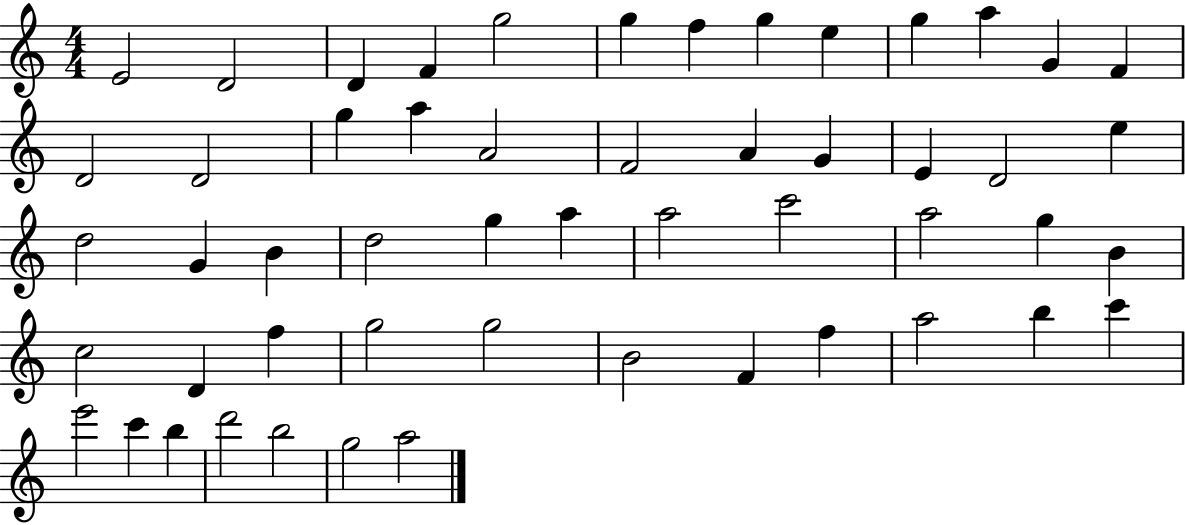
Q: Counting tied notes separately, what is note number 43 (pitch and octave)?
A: F5